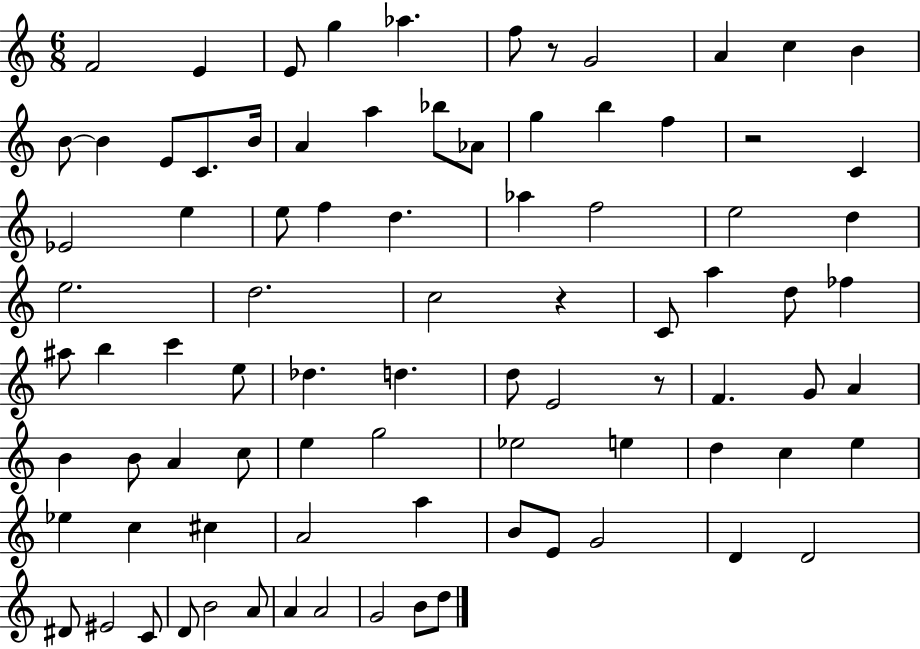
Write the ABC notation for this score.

X:1
T:
M:6/8
L:1/8
K:C
F4 E2 | E g2 _a3 | f z G4 | A2 c2 B2 |
B- B2 E C3/2 B/2 | A2 a2 _b _A | g2 b2 f2 | z4 C2 |
_E4 =e2 | e f2 d3 | _a2 f4 | e4 d2 |
e6 | d6 | c4 z2 | C a2 d _f2 |
^a b2 c'2 e | _d3 =d3 | d E4 z | F3 G A2 |
B2 B A2 c | e2 g4 | _e4 =e2 | d2 c2 e2 |
_e2 c2 ^c2 | A4 a2 | B E G4 | D2 D4 |
^D ^E4 C | D B4 A | A2 A4 | G4 B d |]